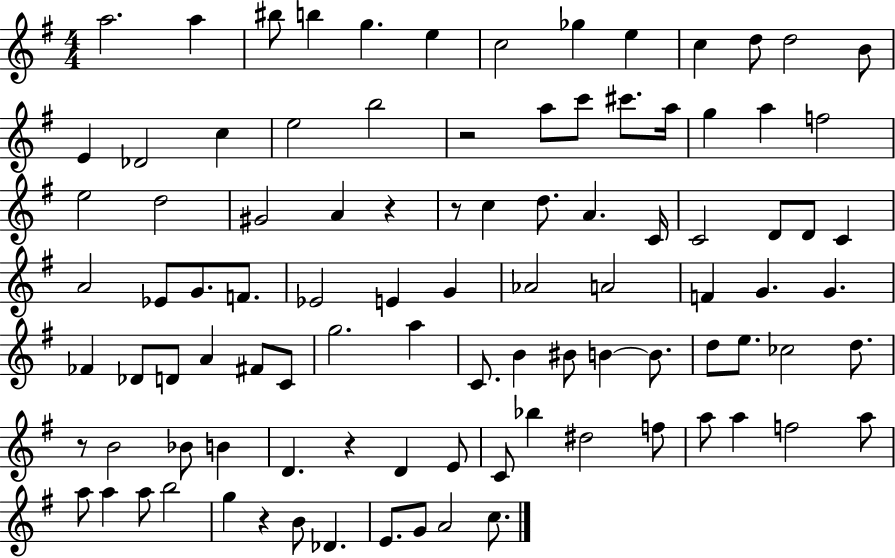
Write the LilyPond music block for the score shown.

{
  \clef treble
  \numericTimeSignature
  \time 4/4
  \key g \major
  a''2. a''4 | bis''8 b''4 g''4. e''4 | c''2 ges''4 e''4 | c''4 d''8 d''2 b'8 | \break e'4 des'2 c''4 | e''2 b''2 | r2 a''8 c'''8 cis'''8. a''16 | g''4 a''4 f''2 | \break e''2 d''2 | gis'2 a'4 r4 | r8 c''4 d''8. a'4. c'16 | c'2 d'8 d'8 c'4 | \break a'2 ees'8 g'8. f'8. | ees'2 e'4 g'4 | aes'2 a'2 | f'4 g'4. g'4. | \break fes'4 des'8 d'8 a'4 fis'8 c'8 | g''2. a''4 | c'8. b'4 bis'8 b'4~ b'8. | d''8 e''8. ces''2 d''8. | \break r8 b'2 bes'8 b'4 | d'4. r4 d'4 e'8 | c'8 bes''4 dis''2 f''8 | a''8 a''4 f''2 a''8 | \break a''8 a''4 a''8 b''2 | g''4 r4 b'8 des'4. | e'8. g'8 a'2 c''8. | \bar "|."
}